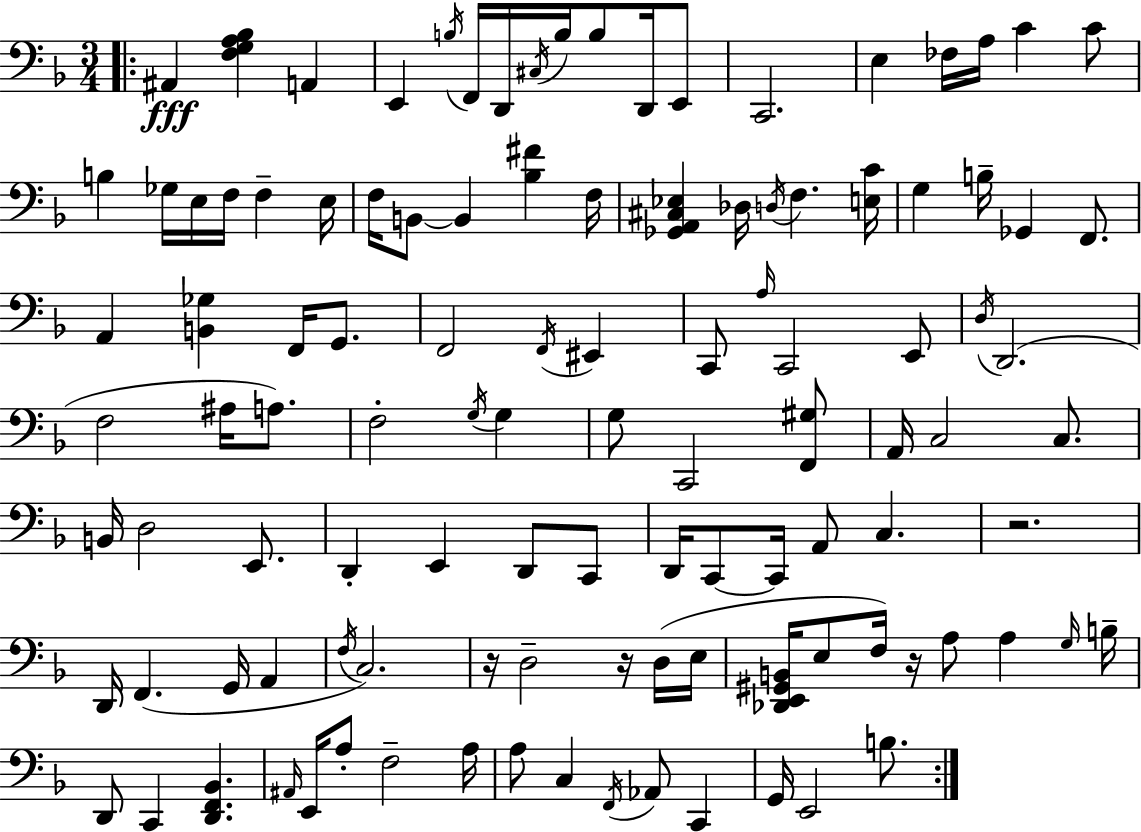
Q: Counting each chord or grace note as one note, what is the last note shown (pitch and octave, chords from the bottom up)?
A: B3